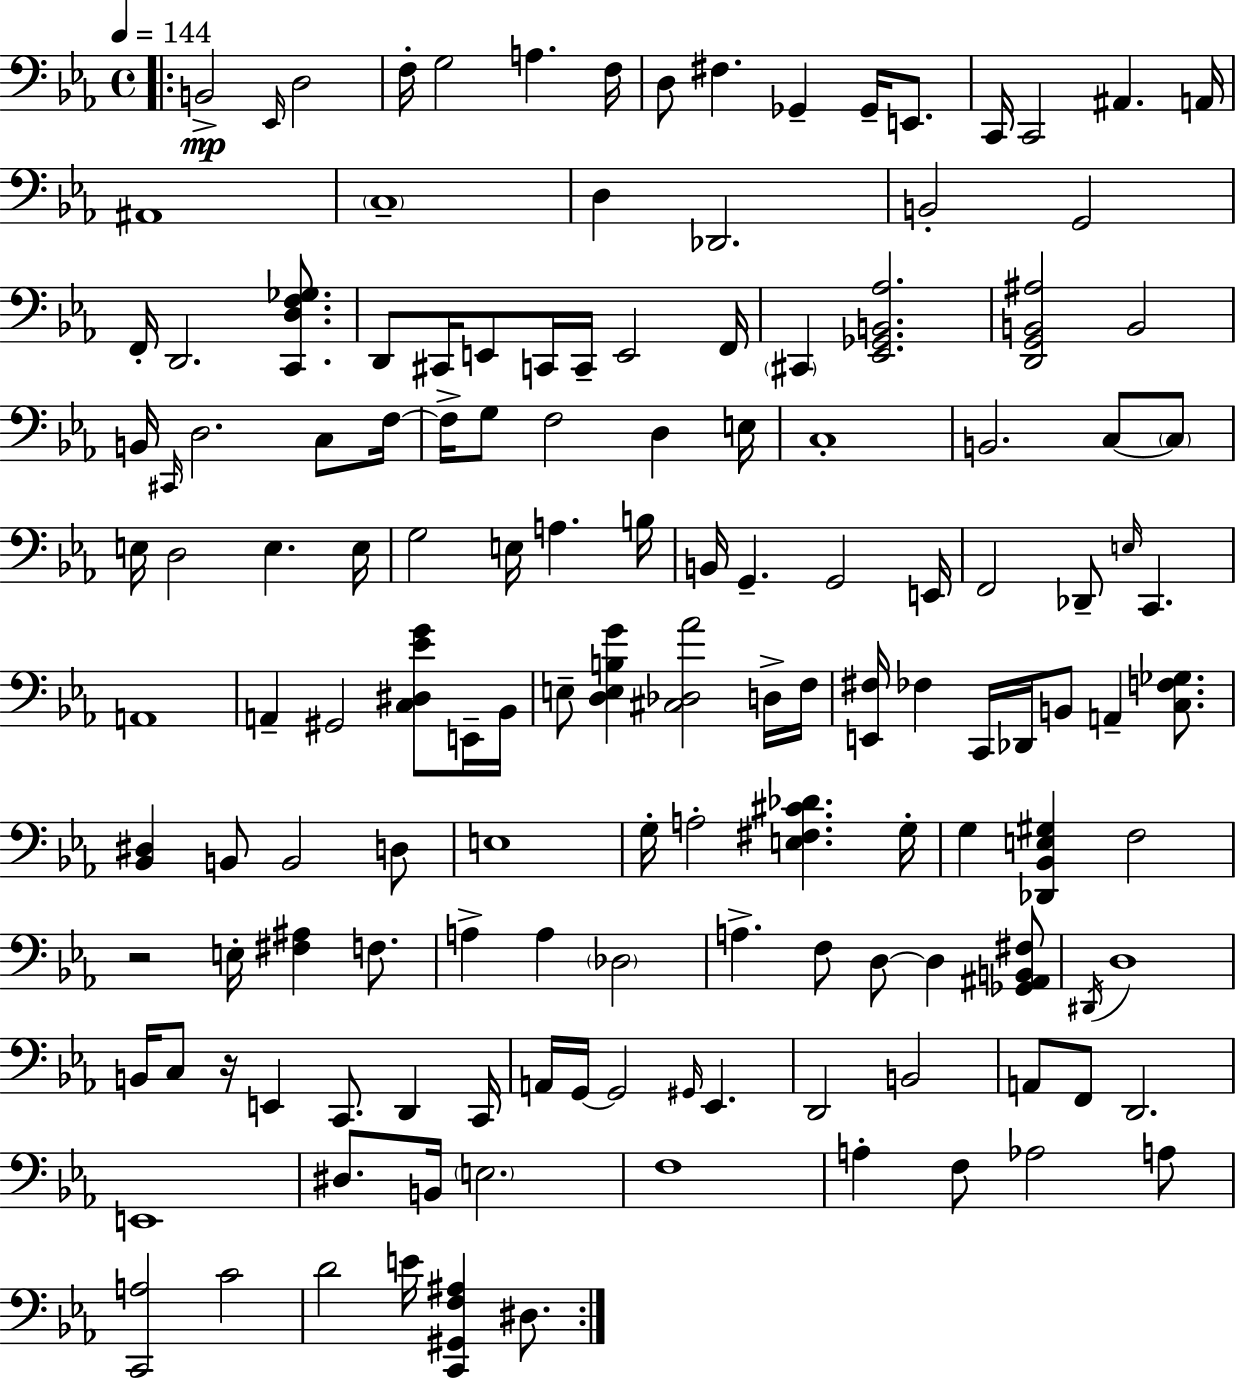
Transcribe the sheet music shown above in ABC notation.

X:1
T:
M:C
L:1/8
Q:1/4=144
K:Cm clef=bass
|: !mp!!accent!=B,,4 {E,,/2} D,4 | .F,/2 G,4 =A,3 F,/2 | D, ^F,3 !tenuto!_G,,2 !tenuto!_G,,/2 =E,,3/2 | C,,/2 C,,4 ^A,,3 =A,,/2 |
^A,,8 | !tenuto!C,8 | D,2 _D,,6 | .=B,,4 G,,4 |
.F,,/2 D,,6 [C,,D,F,_G,]3/2 | D,, ^C,,/2 =E,, =C,,/2 !tenuto!=C,,/2 =E,,4 F,,/2 | ^C,,2 [E,,_G,,=B,,A,]6 | [D,,G,,=B,,^A,]4 =B,,4 |
=B,,/2 {^C,,/2} D,6 =C, F,/2- | !accent!F,/2 G, F,4 D,2 =E,/2 | .C,8 | =B,,6 C,- C, |
=E,/2 D,4 =E,3 =E,/2 | G,4 =E,/2 =A,3 =B,/2 | =B,,/2 !tenuto!G,,3 G,,4 =E,,/2 | F,,4 !tenuto!_D,, {=E,/2} C,,3 |
=A,,8 | !tenuto!=A,,2 ^G,,4 [C,^D,E=G] !tenuto!=E,,/2 B,,/2 | !tenuto!=E, [D,=E,=B,G]2 [^C,_D,A]4 !accent!=D,/2 F,/2 | [=E,,^F,]/2 _F,2 C,,/2 _D,,/2 =B,, !tenuto!=A,,2 [C,=F,_G,]3/2 |
[B,,^D,]2 =B,, =B,,4 =D, | =E,8 | .G,/2 .=A,4 [=E,^F,^C_D]3 .G,/2 | G,2 [_D,,B,,=E,^G,]2 F,4 |
z4 .=E,/2 [^F,^A,]2 =F,3/2 | !accent!=A,2 =A,2 _D,4 | !accent!=A,3 F, D,- D,2 [_G,,^A,,=B,,^F,] | {/^D,,/2} =D,8 |
=B,,/2 C, z/2 =E,,2 C,,3/2 D,,2 C,,/2 | =A,,/2 G,,/2- G,,4 {^G,,/2} E,,3 | D,,4 =B,,4 | =A,, F,, D,,6 |
=E,,8 | ^D,3/2 =B,,/2 =E,6 | F,8 | .=A,2 F, _A,4 =A, |
[C,,=A,]4 C4 | D4 =E/2 [C,,^G,,F,^A,]2 ^D,3/2 :|